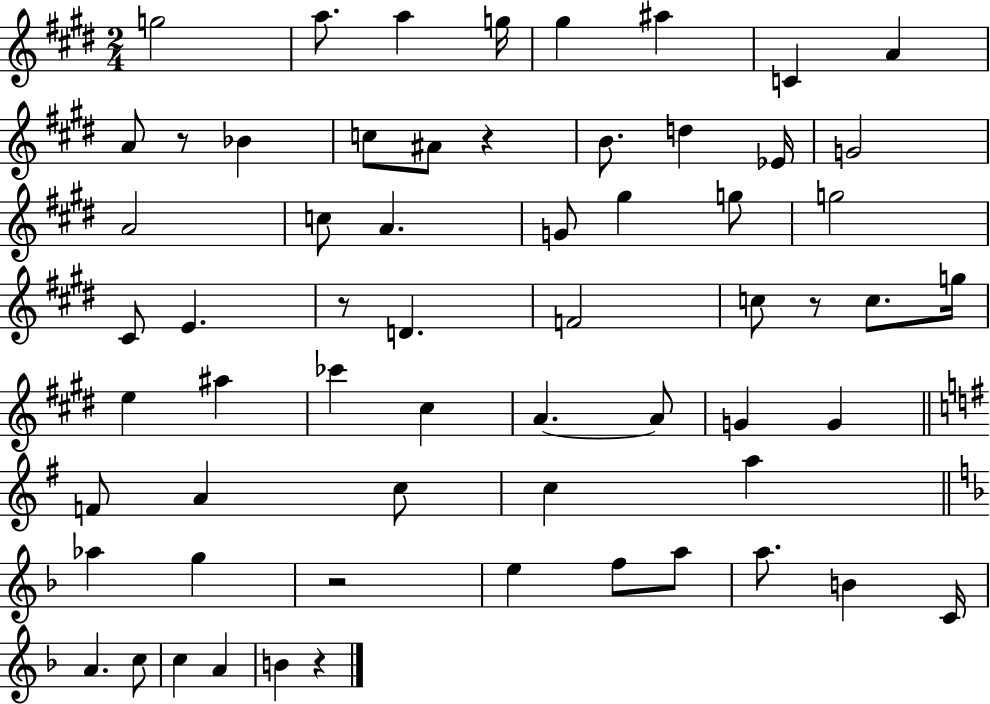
X:1
T:
M:2/4
L:1/8
K:E
=g4 | a3/2 a2 =g/2 | g2 ^a2 | =C2 A2 |
A z _B2 | =c ^A z2 | B3/2 =d2 _E/2 | =G4 |
A4 | =c A3 | =G ^g2 =g | =g4 |
C E3 | z =D3 | =F4 | =c z =c3/2 =g/2 |
e2 ^a2 | _c'2 ^c2 | A3- A | =G2 =G2 ||
K:Em
=F A2 c | c2 a2 ||
K:Dm
_a2 g2 | z4 | e2 f a | a3/2 =B2 C/2 |
A3 c | c2 A2 | =B2 z2 |]